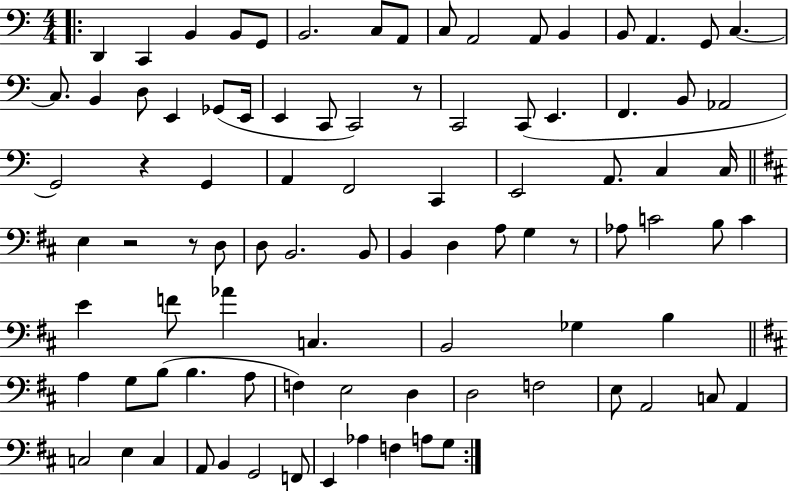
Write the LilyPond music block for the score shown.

{
  \clef bass
  \numericTimeSignature
  \time 4/4
  \key c \major
  \repeat volta 2 { \bar ".|:" d,4 c,4 b,4 b,8 g,8 | b,2. c8 a,8 | c8 a,2 a,8 b,4 | b,8 a,4. g,8 c4.~ | \break c8. b,4 d8 e,4 ges,8( e,16 | e,4 c,8 c,2) r8 | c,2 c,8( e,4. | f,4. b,8 aes,2 | \break g,2) r4 g,4 | a,4 f,2 c,4 | e,2 a,8. c4 c16 | \bar "||" \break \key b \minor e4 r2 r8 d8 | d8 b,2. b,8 | b,4 d4 a8 g4 r8 | aes8 c'2 b8 c'4 | \break e'4 f'8 aes'4 c4. | b,2 ges4 b4 | \bar "||" \break \key d \major a4 g8 b8( b4. a8 | f4) e2 d4 | d2 f2 | e8 a,2 c8 a,4 | \break c2 e4 c4 | a,8 b,4 g,2 f,8 | e,4 aes4 f4 a8 g8 | }
}